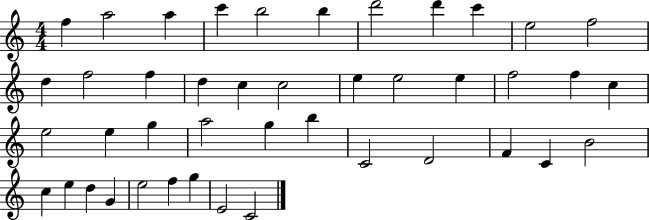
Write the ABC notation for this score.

X:1
T:
M:4/4
L:1/8
K:C
f2 a4 a2 | c'2 b4 b2 | d'4 d'2 c'2 | e4 f4 |
d2 f4 f2 | d2 c2 c4 | e2 e4 e2 | f4 f2 c2 |
e4 e2 g2 | a4 g2 b2 | C4 D4 | F2 C2 B4 |
c2 e2 d2 G2 | e4 f2 g2 | E4 C4 |]